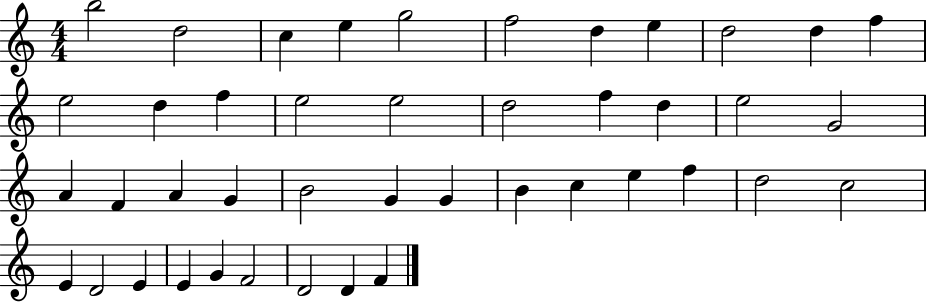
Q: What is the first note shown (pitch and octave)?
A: B5